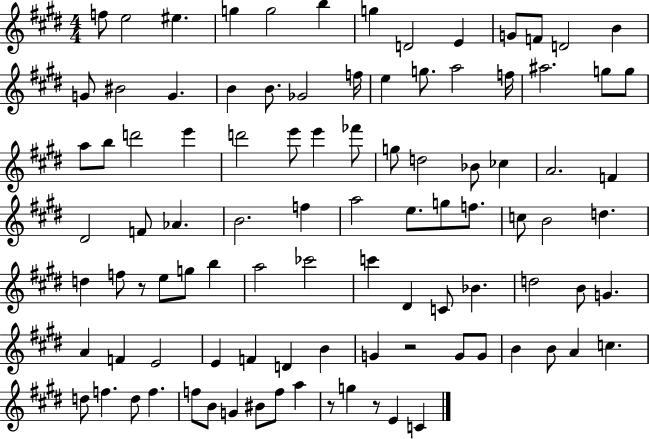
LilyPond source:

{
  \clef treble
  \numericTimeSignature
  \time 4/4
  \key e \major
  f''8 e''2 eis''4. | g''4 g''2 b''4 | g''4 d'2 e'4 | g'8 f'8 d'2 b'4 | \break g'8 bis'2 g'4. | b'4 b'8. ges'2 f''16 | e''4 g''8. a''2 f''16 | ais''2. g''8 g''8 | \break a''8 b''8 d'''2 e'''4 | d'''2 e'''8 e'''4 fes'''8 | g''8 d''2 bes'8 ces''4 | a'2. f'4 | \break dis'2 f'8 aes'4. | b'2. f''4 | a''2 e''8. g''8 f''8. | c''8 b'2 d''4. | \break d''4 f''8 r8 e''8 g''8 b''4 | a''2 ces'''2 | c'''4 dis'4 c'8 bes'4. | d''2 b'8 g'4. | \break a'4 f'4 e'2 | e'4 f'4 d'4 b'4 | g'4 r2 g'8 g'8 | b'4 b'8 a'4 c''4. | \break d''8 f''4. d''8 f''4. | f''8 b'8 g'4 bis'8 f''8 a''4 | r8 g''4 r8 e'4 c'4 | \bar "|."
}